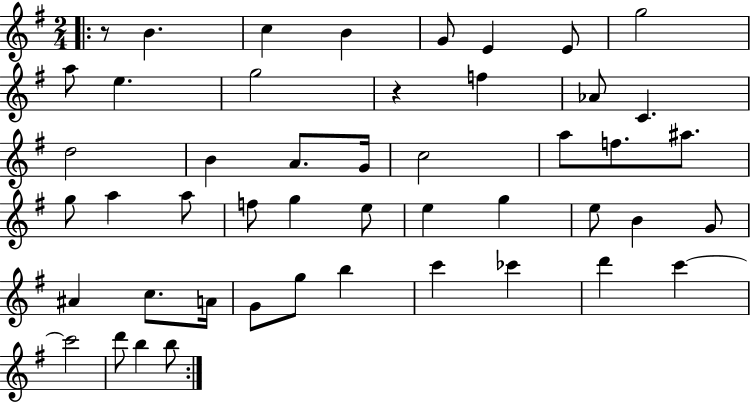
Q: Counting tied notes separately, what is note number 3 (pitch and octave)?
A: B4